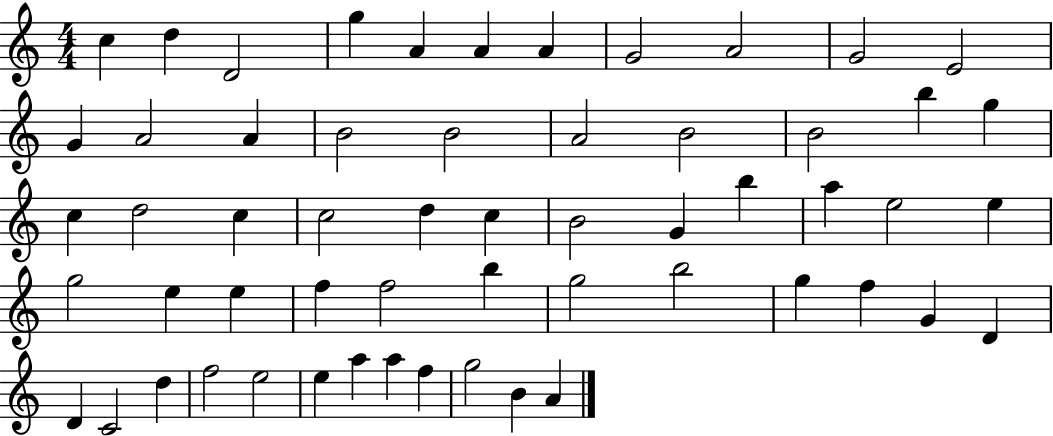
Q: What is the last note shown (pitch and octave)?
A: A4